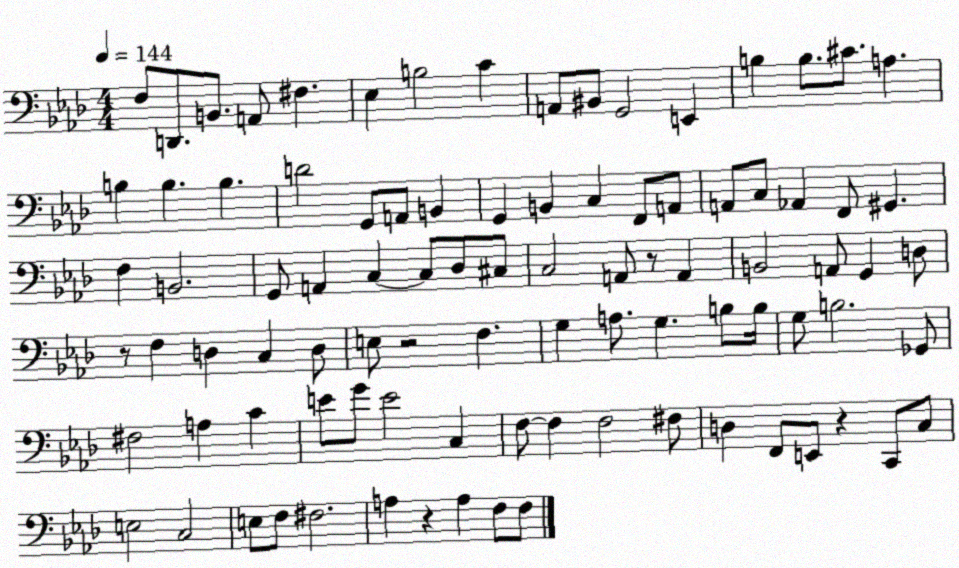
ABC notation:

X:1
T:
M:4/4
L:1/8
Q:1/4=144
K:Ab clef=bass
F, =D,,3/2 =B,,3/2 =A,, ^F,3 | E,2 =B,4 C2 | =A,, ^B,, G,,4 =E,,2 | =B,2 =B,3/2 ^C3/2 =A,3 |
=B,2 =B,3 =B,3 | =D4 G,, =A,, =B,,2 | G,,2 =B,,2 C,2 F,, =A,, | =A,, C, _A,,2 F,, ^G,,3 |
F,2 =B,,6 | G,, =A,,2 C,2- C, D, ^C, | C,4 =A,, z =A,,2 | =B,,4 =A,, G,,2 =D, |
z F,2 =D,2 C,2 =D, | =E, z4 F,3 | G,2 =A,3/2 G,3 =B, =B,/2 | G, =B,6 _G,, |
^F,4 =A,2 C2 | =E G =E4 C,2 | F,- F,2 F,4 ^F, | =D,2 F,, =E,, z2 C,, C, |
=E,4 C,4 | =E, F, ^F,6 | =A,2 z2 =A,2 F, F, |]